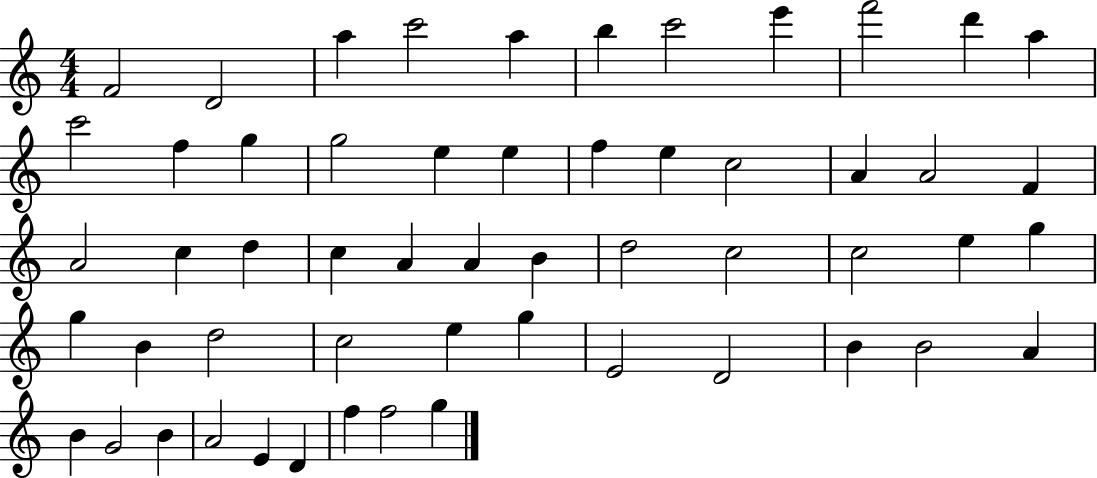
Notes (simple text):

F4/h D4/h A5/q C6/h A5/q B5/q C6/h E6/q F6/h D6/q A5/q C6/h F5/q G5/q G5/h E5/q E5/q F5/q E5/q C5/h A4/q A4/h F4/q A4/h C5/q D5/q C5/q A4/q A4/q B4/q D5/h C5/h C5/h E5/q G5/q G5/q B4/q D5/h C5/h E5/q G5/q E4/h D4/h B4/q B4/h A4/q B4/q G4/h B4/q A4/h E4/q D4/q F5/q F5/h G5/q